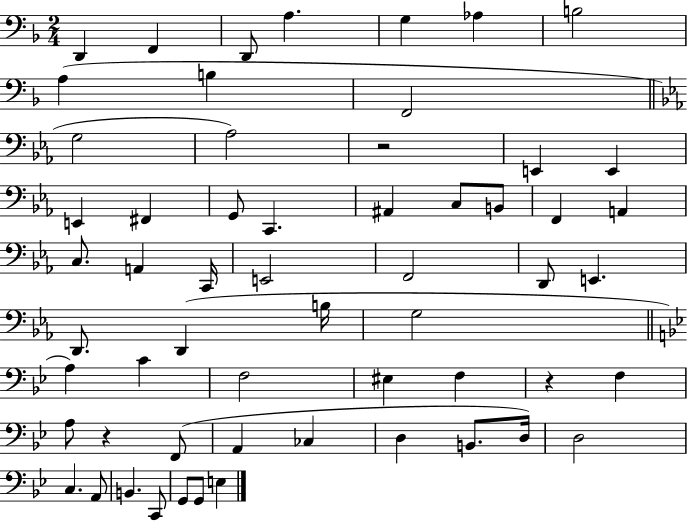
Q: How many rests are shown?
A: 3